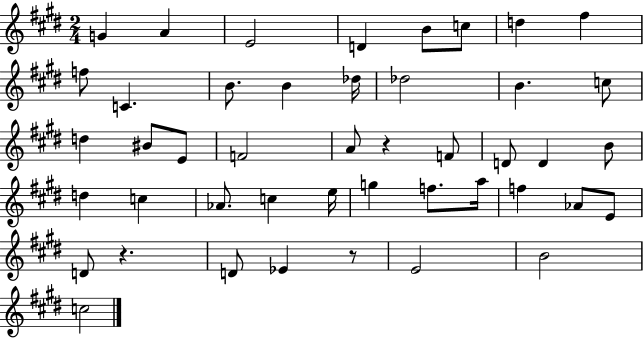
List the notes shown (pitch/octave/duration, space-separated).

G4/q A4/q E4/h D4/q B4/e C5/e D5/q F#5/q F5/e C4/q. B4/e. B4/q Db5/s Db5/h B4/q. C5/e D5/q B#4/e E4/e F4/h A4/e R/q F4/e D4/e D4/q B4/e D5/q C5/q Ab4/e. C5/q E5/s G5/q F5/e. A5/s F5/q Ab4/e E4/e D4/e R/q. D4/e Eb4/q R/e E4/h B4/h C5/h